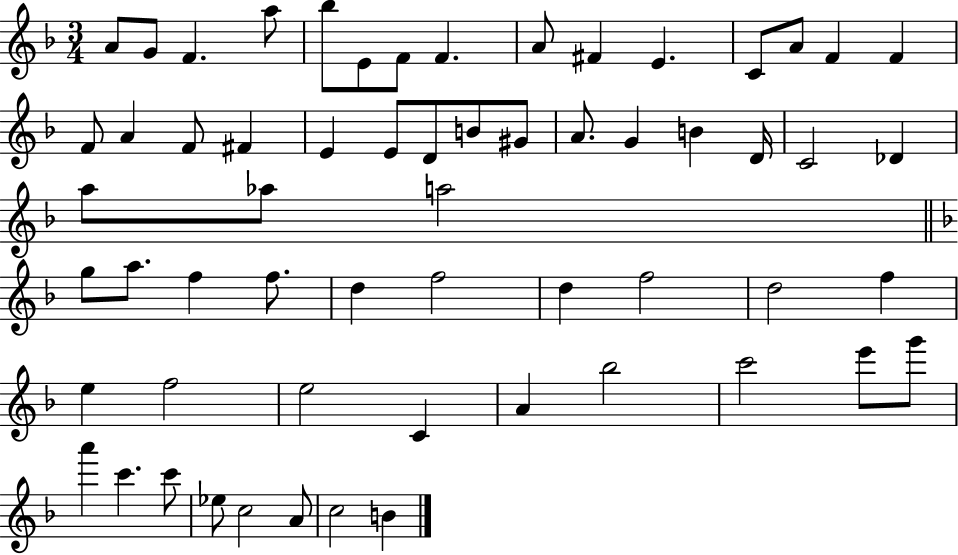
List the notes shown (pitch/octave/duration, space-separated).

A4/e G4/e F4/q. A5/e Bb5/e E4/e F4/e F4/q. A4/e F#4/q E4/q. C4/e A4/e F4/q F4/q F4/e A4/q F4/e F#4/q E4/q E4/e D4/e B4/e G#4/e A4/e. G4/q B4/q D4/s C4/h Db4/q A5/e Ab5/e A5/h G5/e A5/e. F5/q F5/e. D5/q F5/h D5/q F5/h D5/h F5/q E5/q F5/h E5/h C4/q A4/q Bb5/h C6/h E6/e G6/e A6/q C6/q. C6/e Eb5/e C5/h A4/e C5/h B4/q